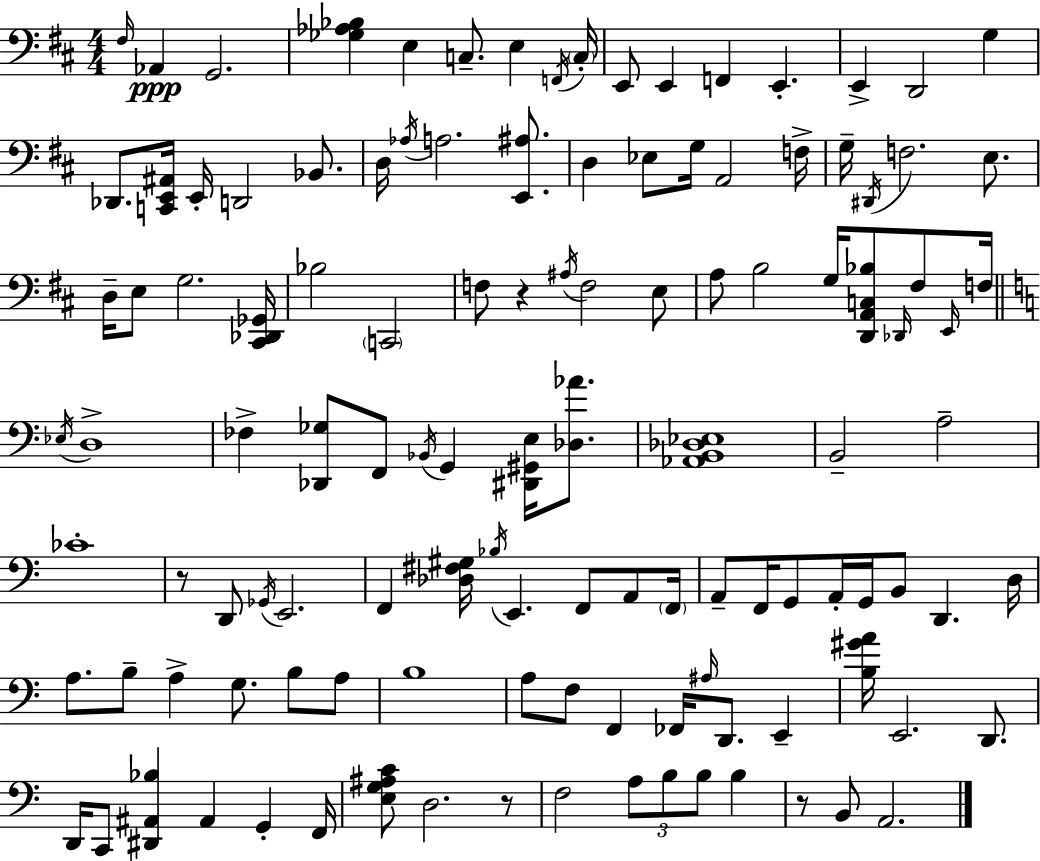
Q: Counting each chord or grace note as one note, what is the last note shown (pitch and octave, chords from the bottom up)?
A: A2